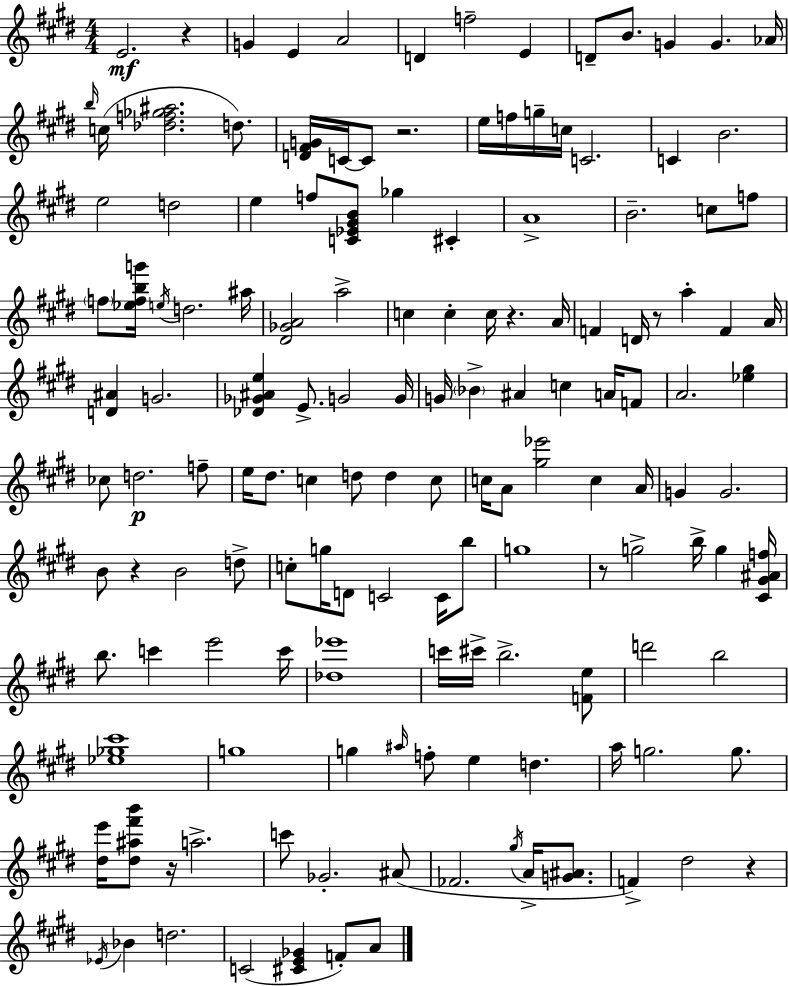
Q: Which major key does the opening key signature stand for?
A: E major